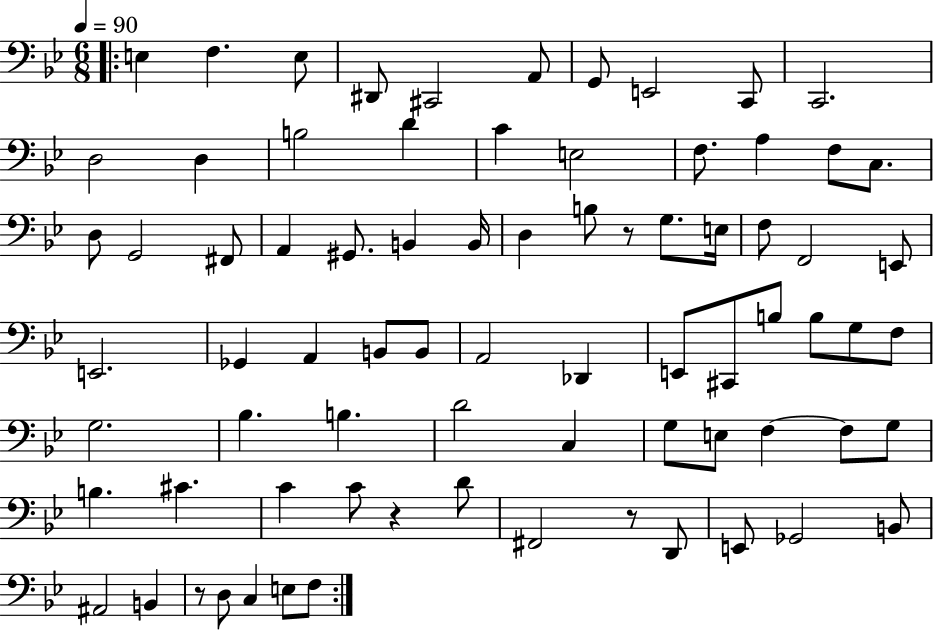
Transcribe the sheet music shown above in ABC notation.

X:1
T:
M:6/8
L:1/8
Q:1/4=90
K:Bb clef=bass
|: =E,2 F,3 =E, | ^D,, ^C,,4 A,, | G,, =E,,4 C,, | C,,6 |
D,4 D,2 | =B,4 D2 | C2 =E,4 | F,3/2 A,2 F, C,3/2 |
D, G,,4 ^F,, | A,,2 ^G,,3/2 =B,,2 =B,,/2 | D,2 =B, z G,3/2 =E,/2 | F, F,,4 =E,, |
=E,,6 | _G,,2 A,,2 =B,, =B,, | A,,4 _D,,2 | =E,, ^C,, =B, =B, G, F, |
G,6 | B,3 =B,3 | D4 C,2 | G, =E, F,2- F, G, |
=B,3 ^C3 | C2 C z2 D | ^F,,4 z D,, | =E,, _G,,4 =B,, |
^A,,4 =B,,2 | z D, C,2 =E, F, :|